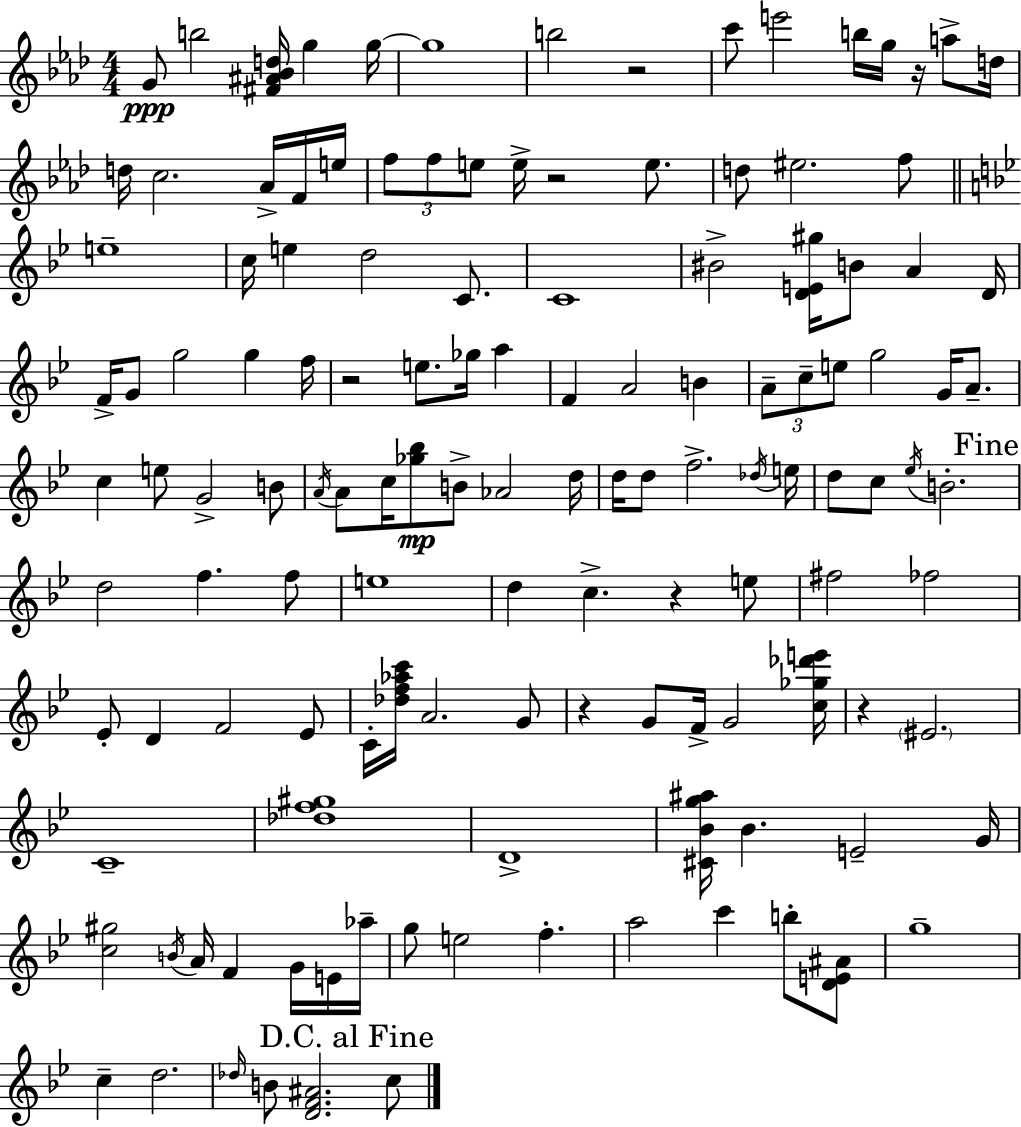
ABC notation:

X:1
T:
M:4/4
L:1/8
K:Ab
!ppp!G =b4 [^F^A_B=d]/2 g2 g/2- | g8 | =b4 z4 | c' =e'4 =b/2 g/2 z/2 !accent!=a =d/2 |
=d/2 c6 !accent!A/2 F/2 =e/2 | (3f f =e !accent!=e/2 z4 =e3/2 | =d ^e6 f ||
K:Bb
!tenuto!=e8 | c/2 =e2 d4 C3/2 | C8 | !accent!^B4 [D=E^g]/2 =B A2 D/2 |
!accent!F/2 G g4 g2 f/2 | z4 =e3/2 _g/2 a2 | F2 A4 =B2 | (3!tenuto!A !tenuto!c =e g4 G/2 !tenuto!A3/2 |
c2 =e !accent!G4 =B | {/A/2} A c/2 !mp![_gb] !accent!=B _A4 d/2 | d/2 d !accent!f6 {/_d/2} =e/2 | d c {/e/2} .=B6 "^Fine"|
d4 f3 f | =e8 | d2 !accent!c3 z2 =e | ^f4 _f4 |
.E D2 F4 E | .C/2 [_df_ac']/2 =A6 G | z2 G !accent!F/2 G4 [c_g_d'=e']/2 | z2 ^E6 |
!tenuto!C8 | [_df^g]8 | !accent!D8 | [^CBg^a]/2 B3 !tenuto!=E4 G/2 |
[c^g]4 {/=B/2} A/2 F2 =G/2 =E/2 !tenuto!_a/2 | g =e4 .f3 | a4 c'2 .=b [D=E^A] | !tenuto!g8 |
!tenuto!c2 d6 | {_d/2} =B [=DF^A]6 c "^D.C. al Fine"|]